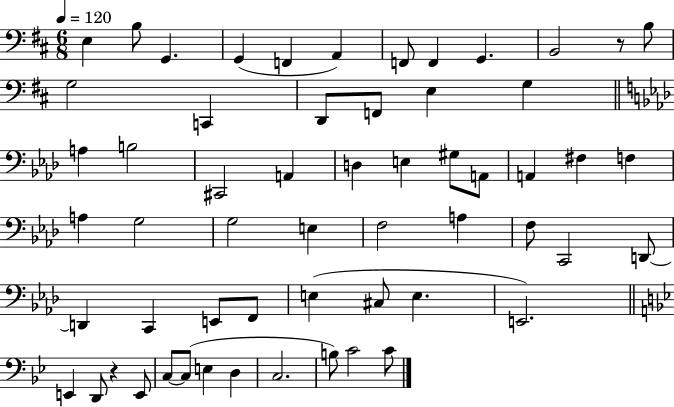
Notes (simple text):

E3/q B3/e G2/q. G2/q F2/q A2/q F2/e F2/q G2/q. B2/h R/e B3/e G3/h C2/q D2/e F2/e E3/q G3/q A3/q B3/h C#2/h A2/q D3/q E3/q G#3/e A2/e A2/q F#3/q F3/q A3/q G3/h G3/h E3/q F3/h A3/q F3/e C2/h D2/e D2/q C2/q E2/e F2/e E3/q C#3/e E3/q. E2/h. E2/q D2/e R/q E2/e C3/e C3/e E3/q D3/q C3/h. B3/e C4/h C4/e